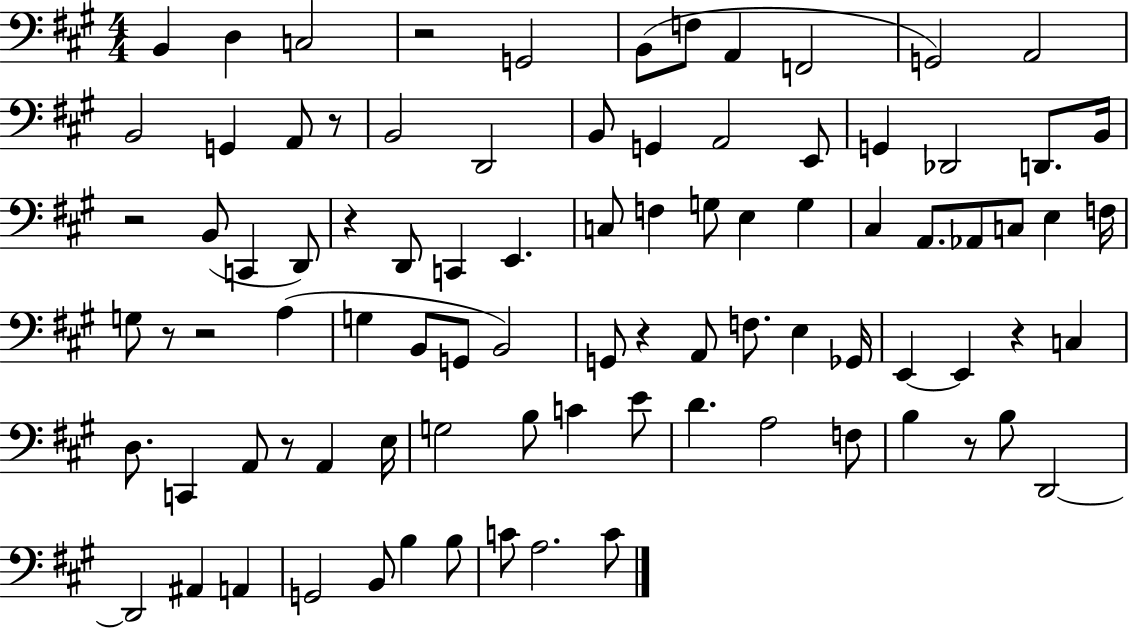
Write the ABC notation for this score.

X:1
T:
M:4/4
L:1/8
K:A clef=bass
B,,2 D,2 =C,4 | z4 =G,,4 | (B,, =F, A,,2 =F,,4 | =G,,4) A,,4 |
B,,4 =G,,2 A,, z | B,,4 D,,4 | B,, =G,,2 A,,4 E,, | =G,,2 _D,,4 =D,,3/2 B,,/2 |
z4 (B,, =C,,2 D,,) | z2 D,, =C,,2 E,,3 | =C, =F,2 =G, E,2 =G,2 | C,2 A,,3/2 _A,, =C, E,2 =F,/2 |
=G, z z4 (A,2 | =G,2 B,, =G,, B,,4) | =G,, z2 A,, =F,3/2 E,2 _G,,/2 | E,,2- E,,2 z2 =C,2 |
D,3/2 =C,,2 A,, z A,,2 E,/2 | =G,4 B, =C2 E | D3 A,4 =F, | B,2 z B, D,,4- |
D,,4 ^A,,2 =A,,2 | =G,,4 B,, B,2 B, | =C A,6 =C |]